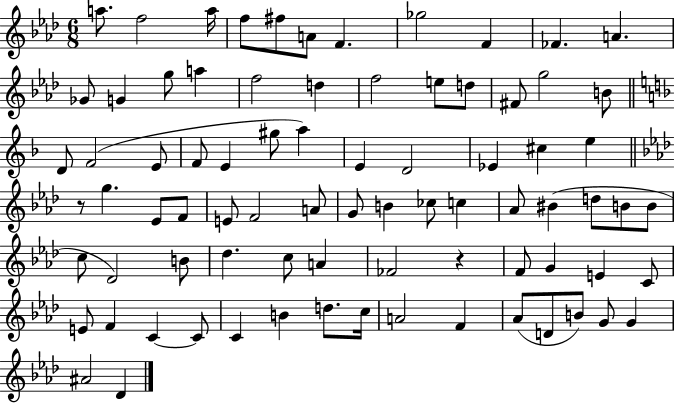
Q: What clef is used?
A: treble